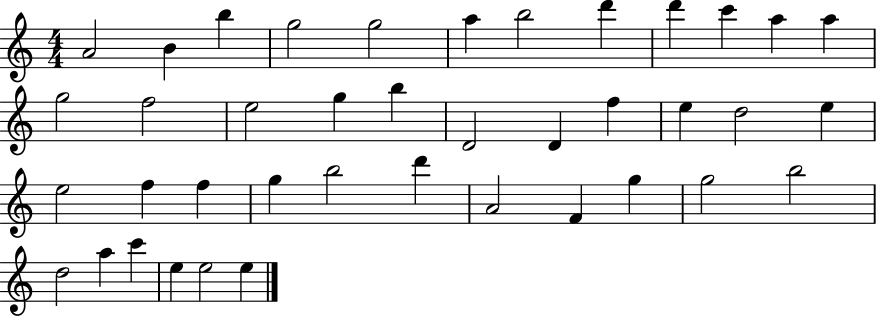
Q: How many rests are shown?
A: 0